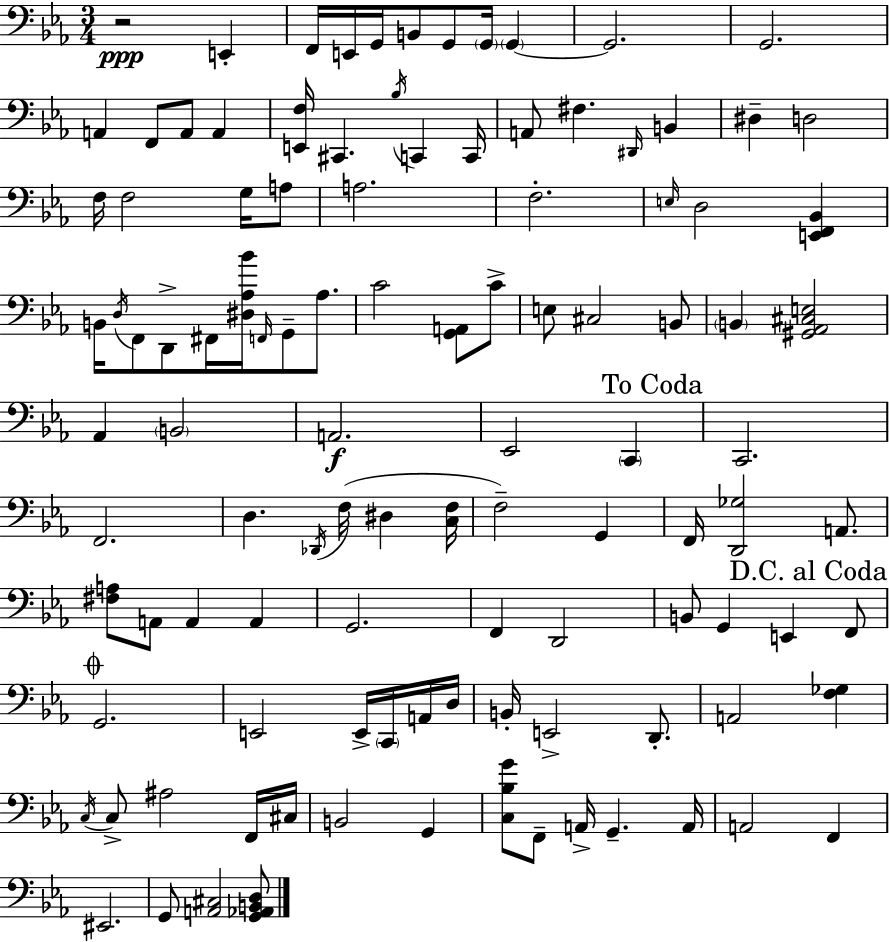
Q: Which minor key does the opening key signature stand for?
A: C minor